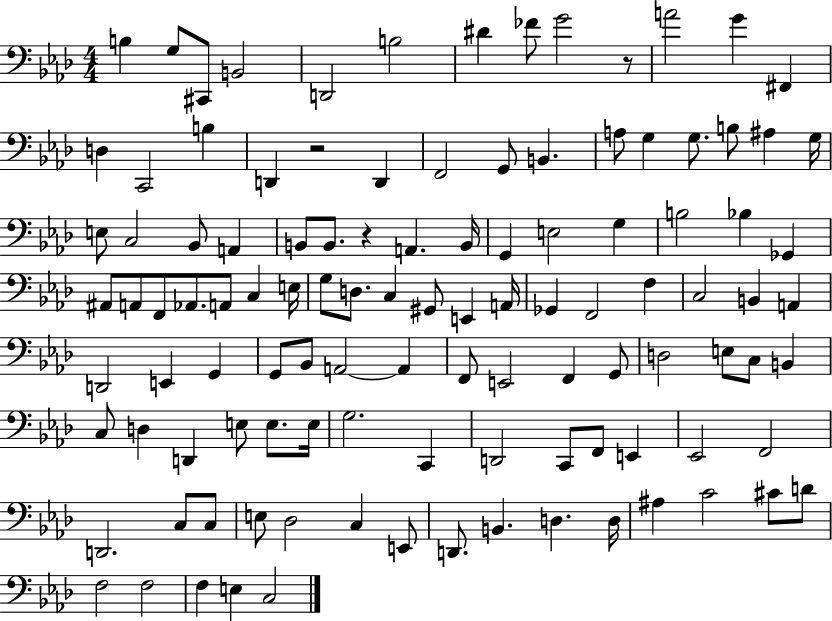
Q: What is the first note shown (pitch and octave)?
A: B3